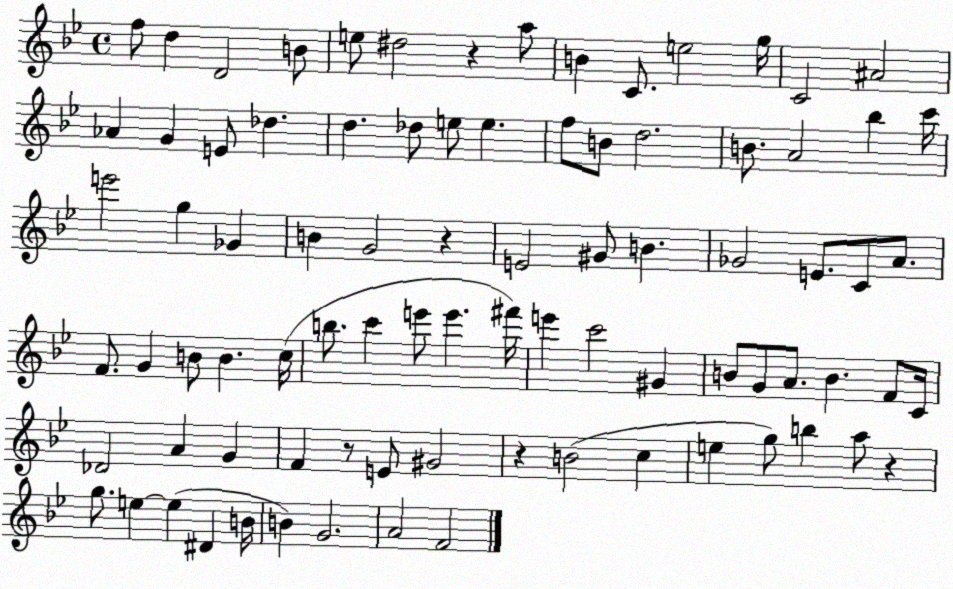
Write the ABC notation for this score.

X:1
T:
M:C
L:1/8
K:Bb
f d2 D4 =B | =e ^d4 z2 a | =B2 C3/2 =e4 g/2 | C4 ^A4 |
_A2 G2 =E _d3 | d3 _d =e =e3 | f =B d6 | =B3/2 A4 _b2 c'/2 |
=e'4 g2 _G2 | =B2 G4 z2 | =E4 ^G =B3 | _G4 =E3/2 C A3/2 |
F3/2 G2 =B =B3 (c/2 | =b3/2 c'2 =e' =e'3 ^f'/2) | =e'2 c'4 ^G2 | =B G A3/2 =B3 F C/2 |
_D4 A2 G2 | F2 z =E ^G4 | z2 (=B4 c2 | =e2 g) =b2 a z2 |
g3/2 =e2- (=e2 ^D2 =B/2 | =B2) G6 | A4 F4 |]